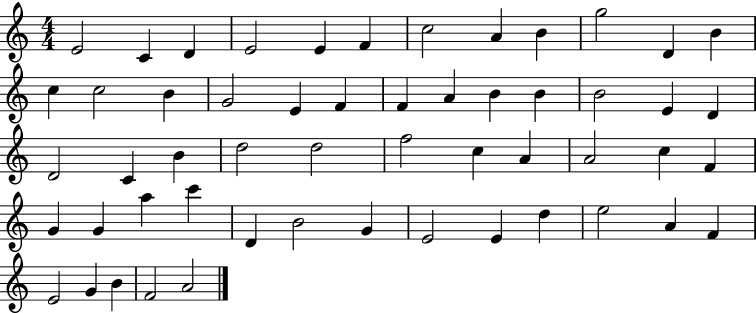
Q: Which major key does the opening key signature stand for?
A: C major